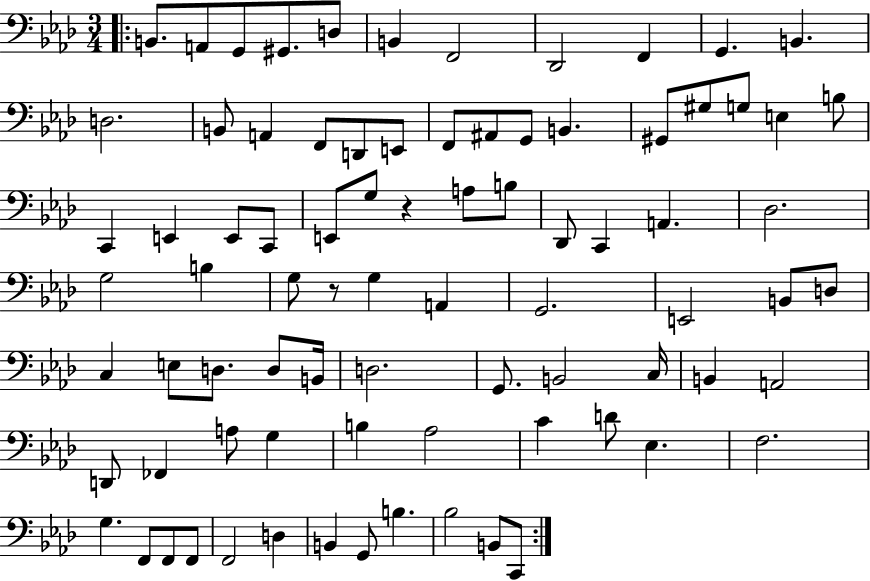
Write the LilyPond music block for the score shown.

{
  \clef bass
  \numericTimeSignature
  \time 3/4
  \key aes \major
  \repeat volta 2 { \bar ".|:" b,8. a,8 g,8 gis,8. d8 | b,4 f,2 | des,2 f,4 | g,4. b,4. | \break d2. | b,8 a,4 f,8 d,8 e,8 | f,8 ais,8 g,8 b,4. | gis,8 gis8 g8 e4 b8 | \break c,4 e,4 e,8 c,8 | e,8 g8 r4 a8 b8 | des,8 c,4 a,4. | des2. | \break g2 b4 | g8 r8 g4 a,4 | g,2. | e,2 b,8 d8 | \break c4 e8 d8. d8 b,16 | d2. | g,8. b,2 c16 | b,4 a,2 | \break d,8 fes,4 a8 g4 | b4 aes2 | c'4 d'8 ees4. | f2. | \break g4. f,8 f,8 f,8 | f,2 d4 | b,4 g,8 b4. | bes2 b,8 c,8 | \break }
}